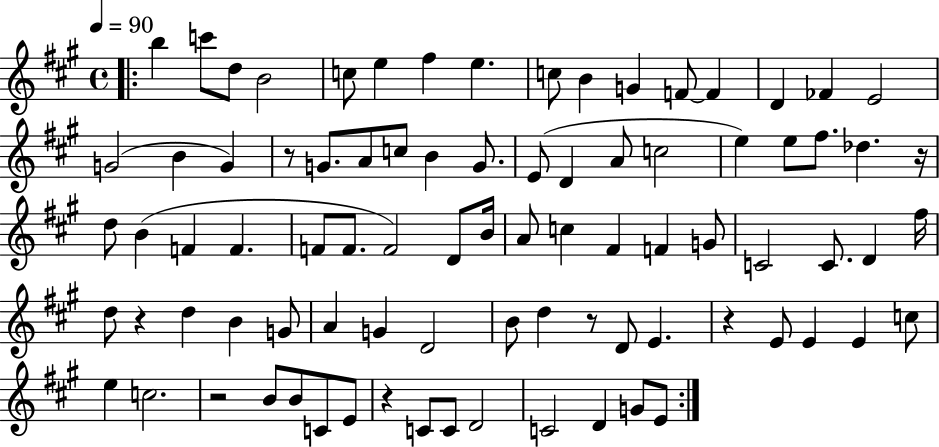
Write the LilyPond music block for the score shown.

{
  \clef treble
  \time 4/4
  \defaultTimeSignature
  \key a \major
  \tempo 4 = 90
  \repeat volta 2 { \bar ".|:" b''4 c'''8 d''8 b'2 | c''8 e''4 fis''4 e''4. | c''8 b'4 g'4 f'8~ f'4 | d'4 fes'4 e'2 | \break g'2( b'4 g'4) | r8 g'8. a'8 c''8 b'4 g'8. | e'8( d'4 a'8 c''2 | e''4) e''8 fis''8. des''4. r16 | \break d''8 b'4( f'4 f'4. | f'8 f'8. f'2) d'8 b'16 | a'8 c''4 fis'4 f'4 g'8 | c'2 c'8. d'4 fis''16 | \break d''8 r4 d''4 b'4 g'8 | a'4 g'4 d'2 | b'8 d''4 r8 d'8 e'4. | r4 e'8 e'4 e'4 c''8 | \break e''4 c''2. | r2 b'8 b'8 c'8 e'8 | r4 c'8 c'8 d'2 | c'2 d'4 g'8 e'8 | \break }
}